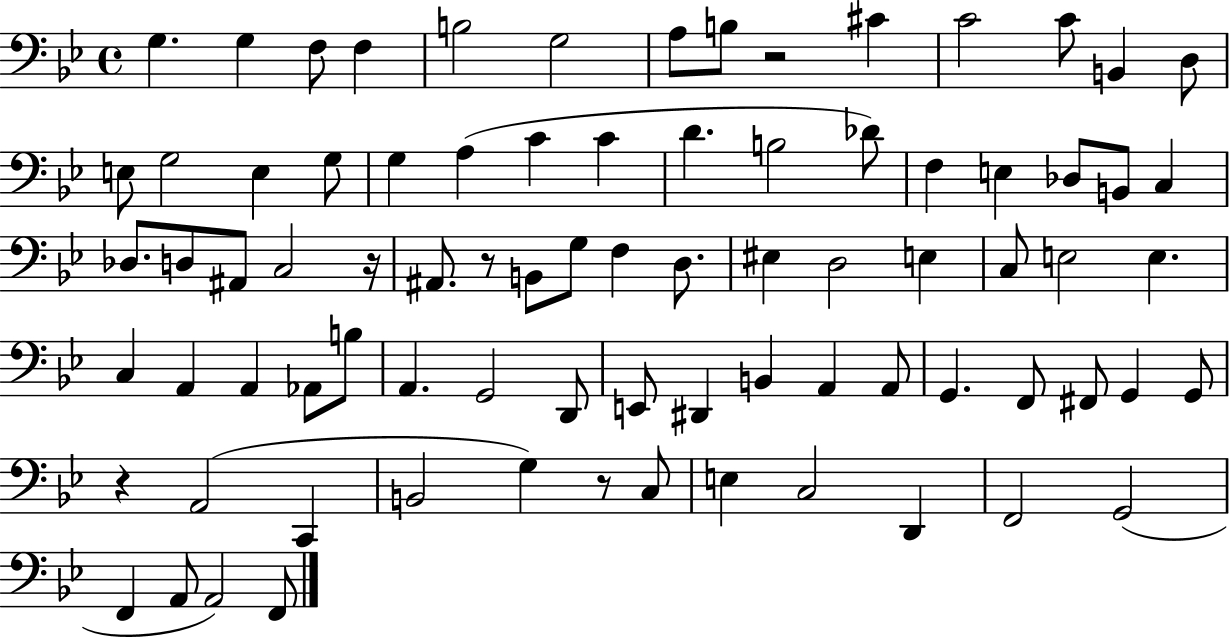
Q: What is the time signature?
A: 4/4